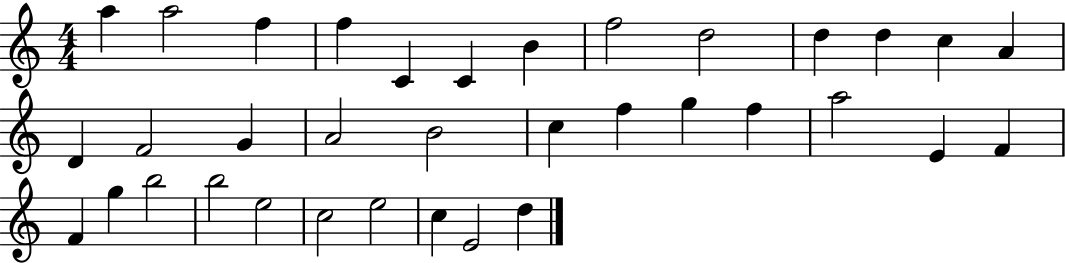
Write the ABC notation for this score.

X:1
T:
M:4/4
L:1/8
K:C
a2 a4 f2 | f2 C2 C2 B2 | f4 d4 | d2 d2 c2 A2 |
D2 F4 G2 | A4 B4 | c2 f2 g2 f2 | a4 E2 F2 |
F2 g2 b4 | b4 e4 | c4 e4 | c2 E4 d2 |]